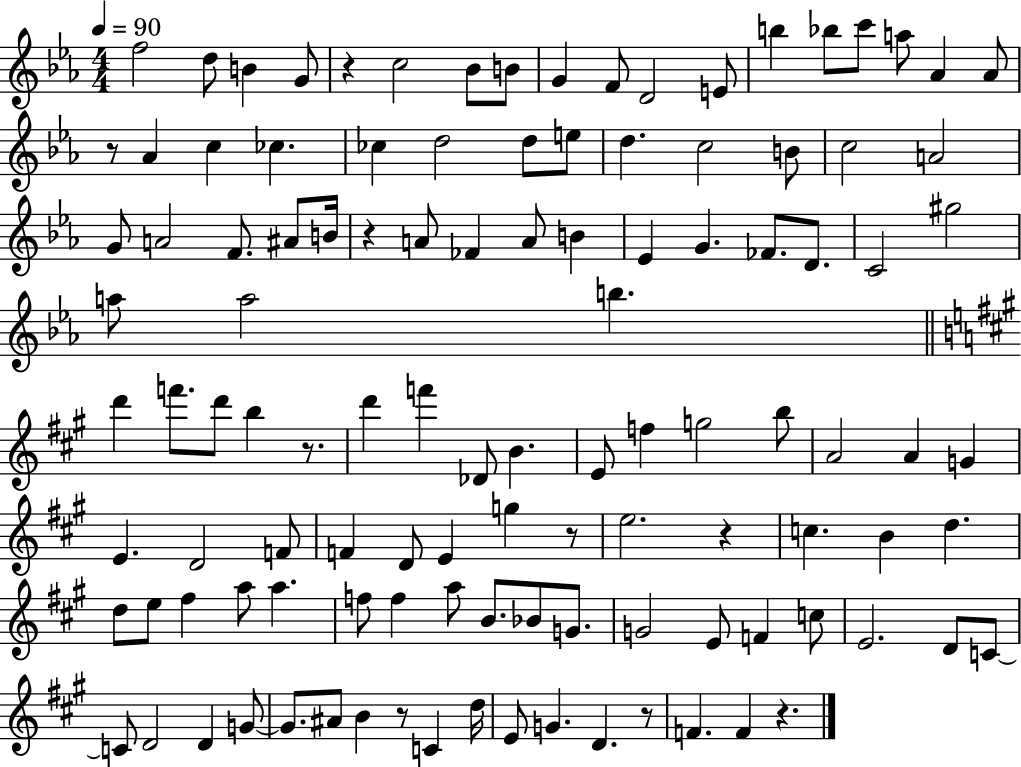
{
  \clef treble
  \numericTimeSignature
  \time 4/4
  \key ees \major
  \tempo 4 = 90
  f''2 d''8 b'4 g'8 | r4 c''2 bes'8 b'8 | g'4 f'8 d'2 e'8 | b''4 bes''8 c'''8 a''8 aes'4 aes'8 | \break r8 aes'4 c''4 ces''4. | ces''4 d''2 d''8 e''8 | d''4. c''2 b'8 | c''2 a'2 | \break g'8 a'2 f'8. ais'8 b'16 | r4 a'8 fes'4 a'8 b'4 | ees'4 g'4. fes'8. d'8. | c'2 gis''2 | \break a''8 a''2 b''4. | \bar "||" \break \key a \major d'''4 f'''8. d'''8 b''4 r8. | d'''4 f'''4 des'8 b'4. | e'8 f''4 g''2 b''8 | a'2 a'4 g'4 | \break e'4. d'2 f'8 | f'4 d'8 e'4 g''4 r8 | e''2. r4 | c''4. b'4 d''4. | \break d''8 e''8 fis''4 a''8 a''4. | f''8 f''4 a''8 b'8. bes'8 g'8. | g'2 e'8 f'4 c''8 | e'2. d'8 c'8~ | \break c'8 d'2 d'4 g'8~ | g'8. ais'8 b'4 r8 c'4 d''16 | e'8 g'4. d'4. r8 | f'4. f'4 r4. | \break \bar "|."
}